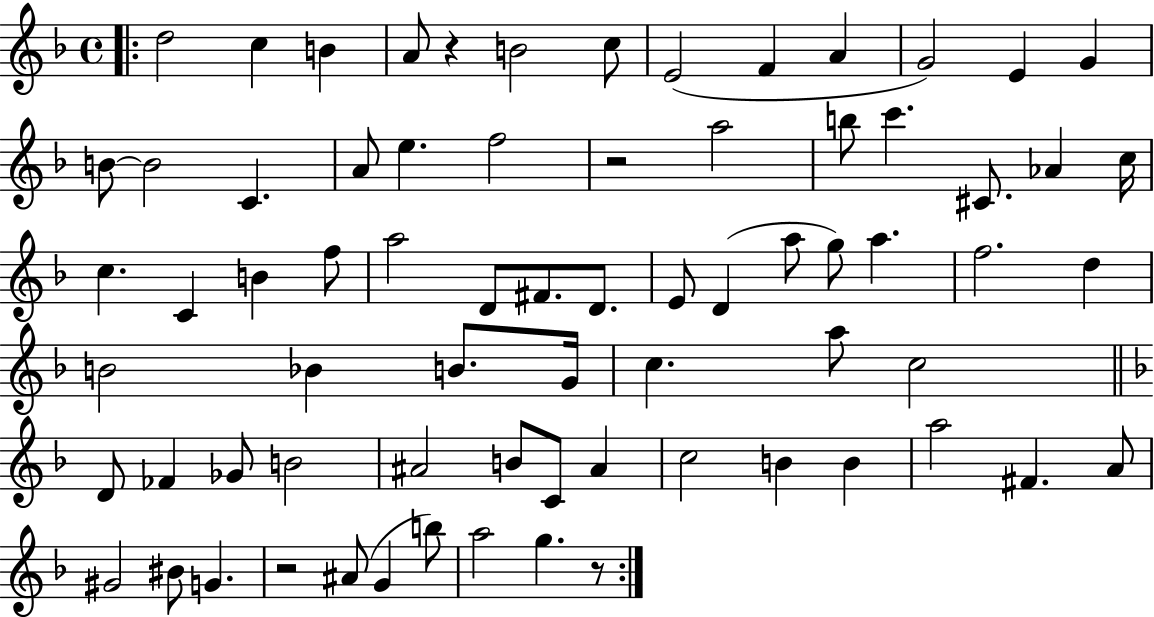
D5/h C5/q B4/q A4/e R/q B4/h C5/e E4/h F4/q A4/q G4/h E4/q G4/q B4/e B4/h C4/q. A4/e E5/q. F5/h R/h A5/h B5/e C6/q. C#4/e. Ab4/q C5/s C5/q. C4/q B4/q F5/e A5/h D4/e F#4/e. D4/e. E4/e D4/q A5/e G5/e A5/q. F5/h. D5/q B4/h Bb4/q B4/e. G4/s C5/q. A5/e C5/h D4/e Fb4/q Gb4/e B4/h A#4/h B4/e C4/e A#4/q C5/h B4/q B4/q A5/h F#4/q. A4/e G#4/h B#4/e G4/q. R/h A#4/e G4/q B5/e A5/h G5/q. R/e